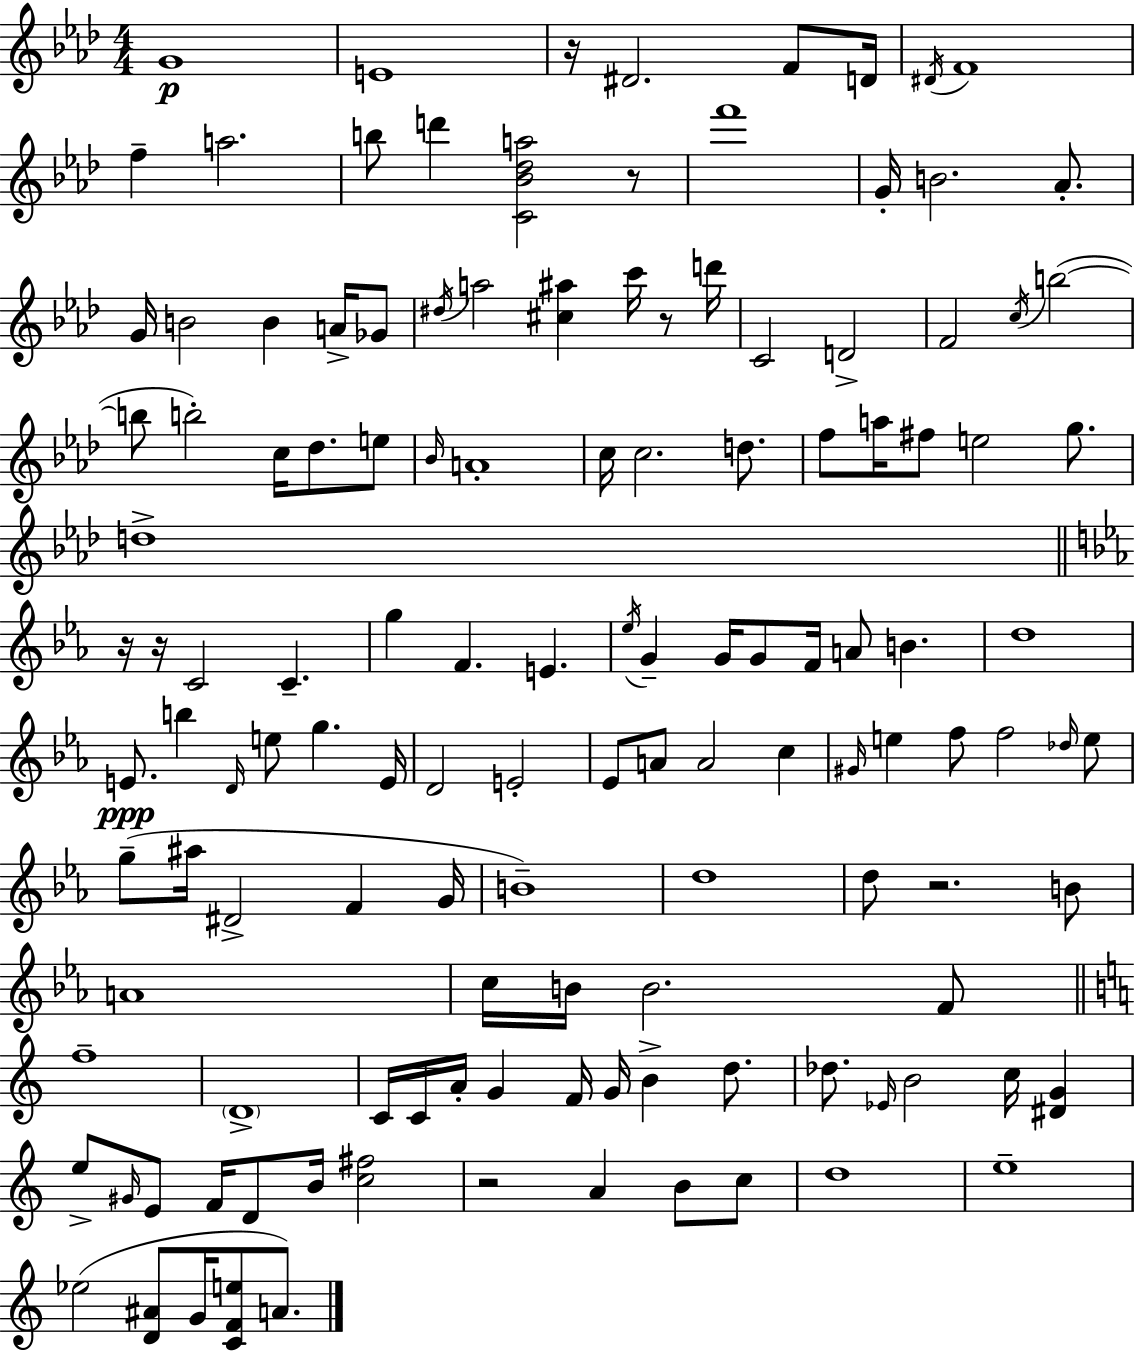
G4/w E4/w R/s D#4/h. F4/e D4/s {D#4/s} F4/w F5/q A5/h. B5/e D6/q [C4,Bb4,Db5,A5]/h R/e F6/w G4/s B4/h. Ab4/e. G4/s B4/h B4/q A4/s Gb4/e {D#5/s} A5/h [C#5,A#5]/q C6/s R/e D6/s C4/h D4/h F4/h {C5/s} B5/h B5/e B5/h C5/s Db5/e. E5/e {Bb4/s} A4/w C5/s C5/h. D5/e. F5/e A5/s F#5/e E5/h G5/e. D5/w R/s R/s C4/h C4/q. G5/q F4/q. E4/q. {Eb5/s} G4/q G4/s G4/e F4/s A4/e B4/q. D5/w E4/e. B5/q {D4/s} E5/e G5/q. E4/s D4/h E4/h Eb4/e A4/e A4/h C5/q {G#4/s} E5/q F5/e F5/h {Db5/s} E5/e G5/e A#5/s D#4/h F4/q G4/s B4/w D5/w D5/e R/h. B4/e A4/w C5/s B4/s B4/h. F4/e F5/w D4/w C4/s C4/s A4/s G4/q F4/s G4/s B4/q D5/e. Db5/e. {Eb4/s} B4/h C5/s [D#4,G4]/q E5/e {G#4/s} E4/e F4/s D4/e B4/s [C5,F#5]/h R/h A4/q B4/e C5/e D5/w E5/w Eb5/h [D4,A#4]/e G4/s [C4,F4,E5]/e A4/e.